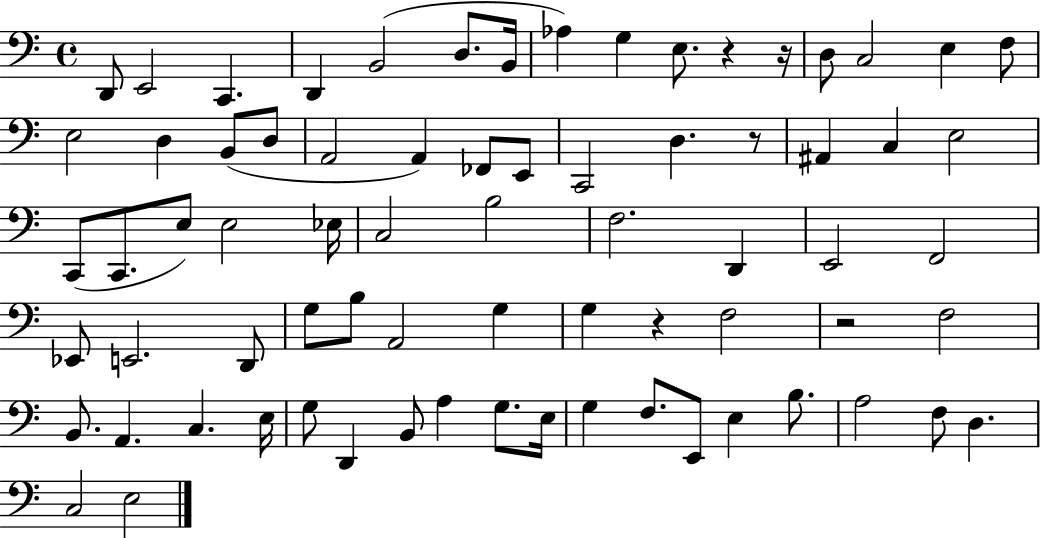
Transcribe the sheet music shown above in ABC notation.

X:1
T:
M:C
L:1/8
K:C clef=bass
D,, E,,4 C,,3 | D,,2 (B,,4 D,3/2 B,,/2 | _A,2) G,2 E,3/2 z2 z/2 | D, C,4 E,2 F, |
E,4 D,2 (B,, D, | A,,4 A,,2) _F,, E,, | C,,4 D,3 z | ^A,,2 C,2 E,4 |
(C,, C,,3/2 E,) E,4 _E,/2 | C,4 B,4 | F,6 D,,2 | E,,4 F,,4 |
_E,, =E,,6 D,, | G, B, A,,4 G,2 | G,2 z2 F,4 | z4 F,4 |
B,,3/2 A,,3 C,3 E,/2 | G, D,,2 B,, A,2 G,3/2 E,/2 | G,2 F,3/2 E,, E,2 B,3/2 | A,4 F, D,3 |
C,4 E,4 |]